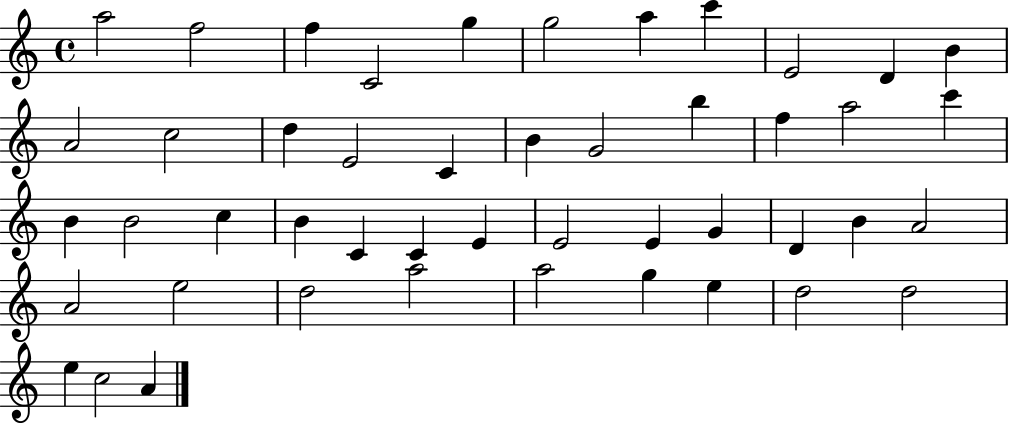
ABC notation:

X:1
T:
M:C
L:1/8
K:C
a4 f4 | f2 C4 g2 | g4 a2 c'2 | E4 D2 B2 |
A4 c4 | d2 E4 C2 | B2 G4 b2 | f2 a4 c'2 |
B2 B4 c2 | B2 C2 C2 E2 | E4 E2 G2 | D2 B2 A4 |
A4 e4 | d4 a4 | a4 g2 e2 | d4 d4 |
e2 c4 A2 |]